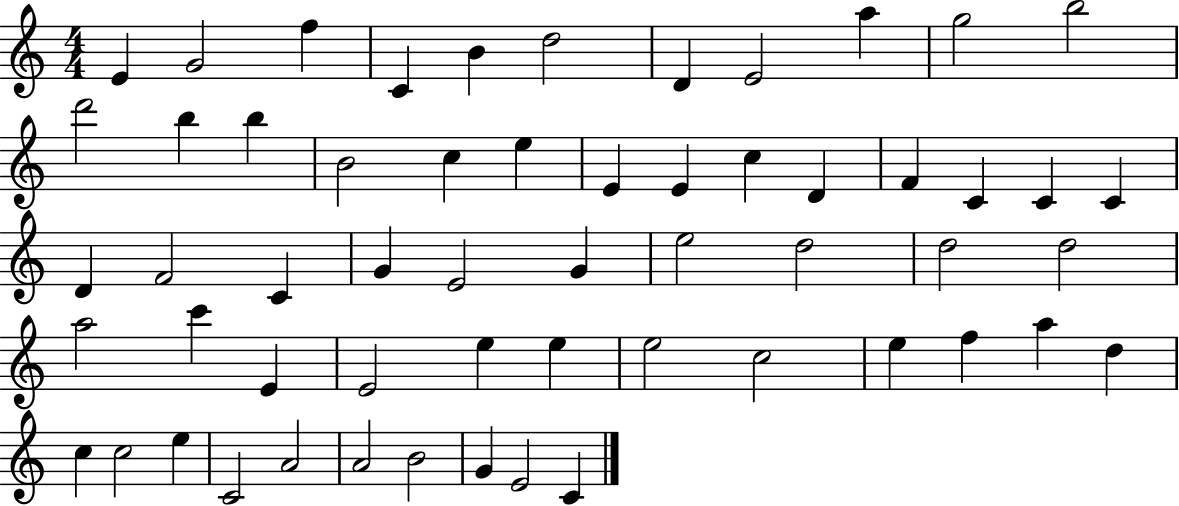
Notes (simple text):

E4/q G4/h F5/q C4/q B4/q D5/h D4/q E4/h A5/q G5/h B5/h D6/h B5/q B5/q B4/h C5/q E5/q E4/q E4/q C5/q D4/q F4/q C4/q C4/q C4/q D4/q F4/h C4/q G4/q E4/h G4/q E5/h D5/h D5/h D5/h A5/h C6/q E4/q E4/h E5/q E5/q E5/h C5/h E5/q F5/q A5/q D5/q C5/q C5/h E5/q C4/h A4/h A4/h B4/h G4/q E4/h C4/q